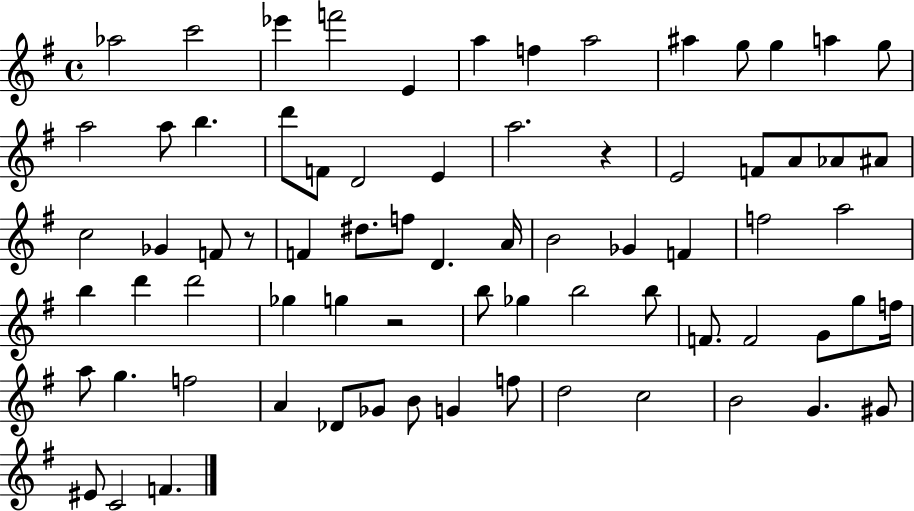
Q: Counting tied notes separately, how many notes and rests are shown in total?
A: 73